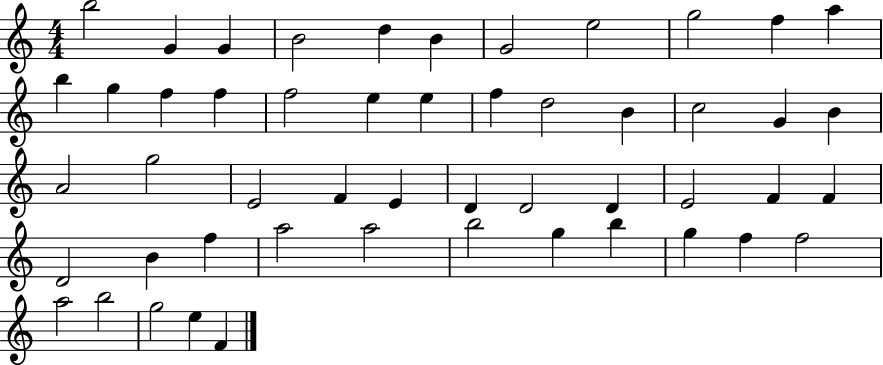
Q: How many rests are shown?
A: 0